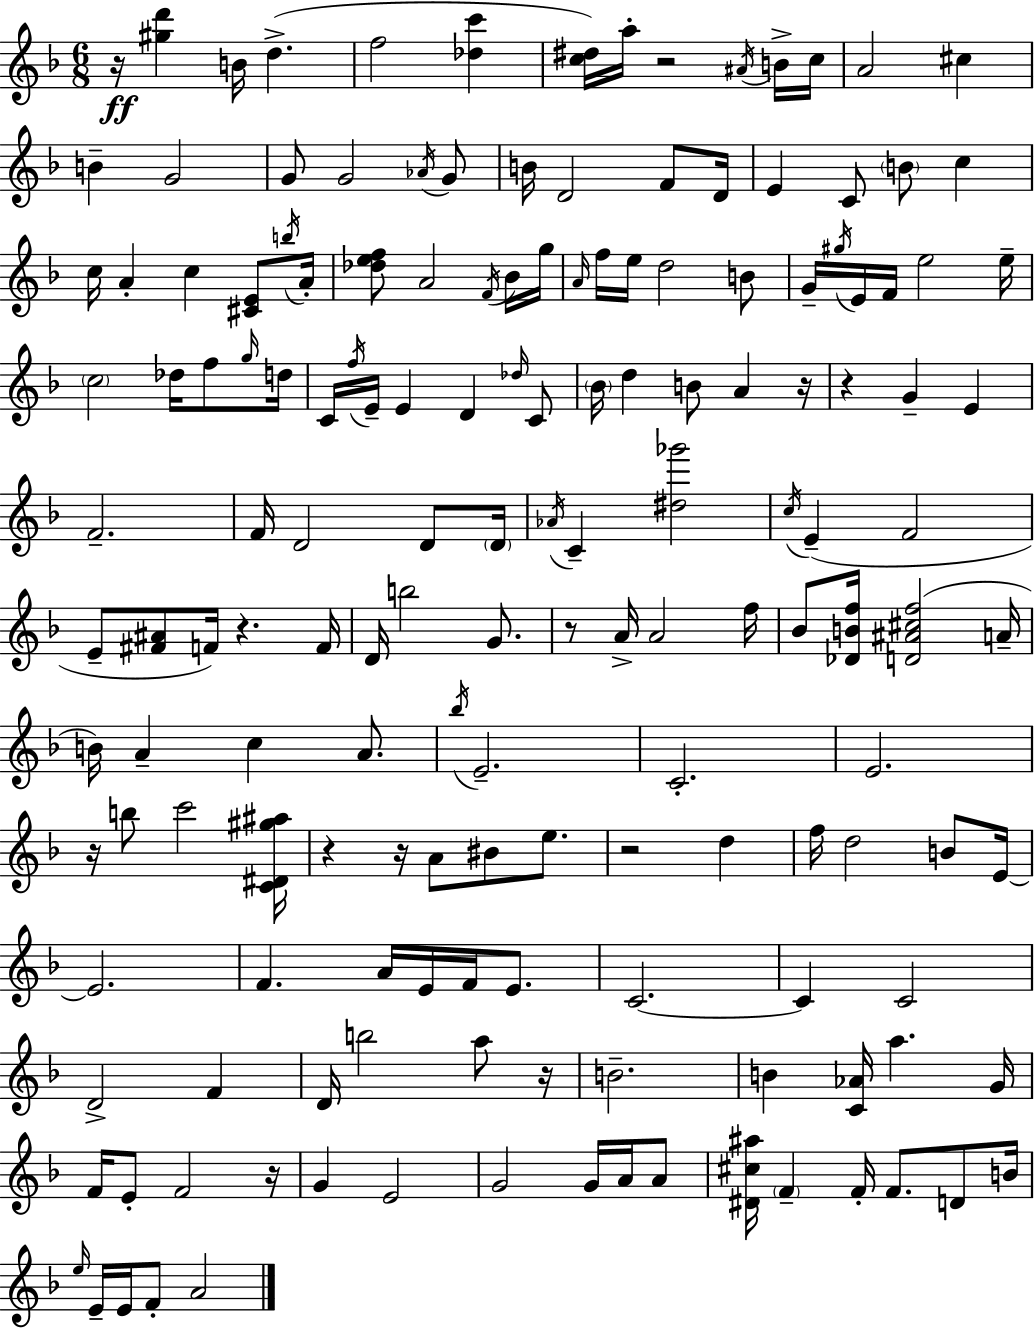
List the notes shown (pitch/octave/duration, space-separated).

R/s [G#5,D6]/q B4/s D5/q. F5/h [Db5,C6]/q [C5,D#5]/s A5/s R/h {A#4/s} B4/s C5/s A4/h C#5/q B4/q G4/h G4/e G4/h {Ab4/s} G4/e B4/s D4/h F4/e D4/s E4/q C4/e B4/e C5/q C5/s A4/q C5/q [C#4,E4]/e {B5/s} A4/s [Db5,E5,F5]/e A4/h {F4/s} Bb4/s G5/s {A4/s} F5/s E5/s D5/h B4/e G4/s {G#5/s} E4/s F4/s E5/h E5/s C5/h Db5/s F5/e {G5/s} D5/s C4/s {F5/s} E4/s E4/q D4/q {Db5/s} C4/e Bb4/s D5/q B4/e A4/q R/s R/q G4/q E4/q F4/h. F4/s D4/h D4/e D4/s {Ab4/s} C4/q [D#5,Gb6]/h {C5/s} E4/q F4/h E4/e [F#4,A#4]/e F4/s R/q. F4/s D4/s B5/h G4/e. R/e A4/s A4/h F5/s Bb4/e [Db4,B4,F5]/s [D4,A#4,C#5,F5]/h A4/s B4/s A4/q C5/q A4/e. {Bb5/s} E4/h. C4/h. E4/h. R/s B5/e C6/h [C4,D#4,G#5,A#5]/s R/q R/s A4/e B#4/e E5/e. R/h D5/q F5/s D5/h B4/e E4/s E4/h. F4/q. A4/s E4/s F4/s E4/e. C4/h. C4/q C4/h D4/h F4/q D4/s B5/h A5/e R/s B4/h. B4/q [C4,Ab4]/s A5/q. G4/s F4/s E4/e F4/h R/s G4/q E4/h G4/h G4/s A4/s A4/e [D#4,C#5,A#5]/s F4/q F4/s F4/e. D4/e B4/s {E5/s} E4/s E4/s F4/e A4/h